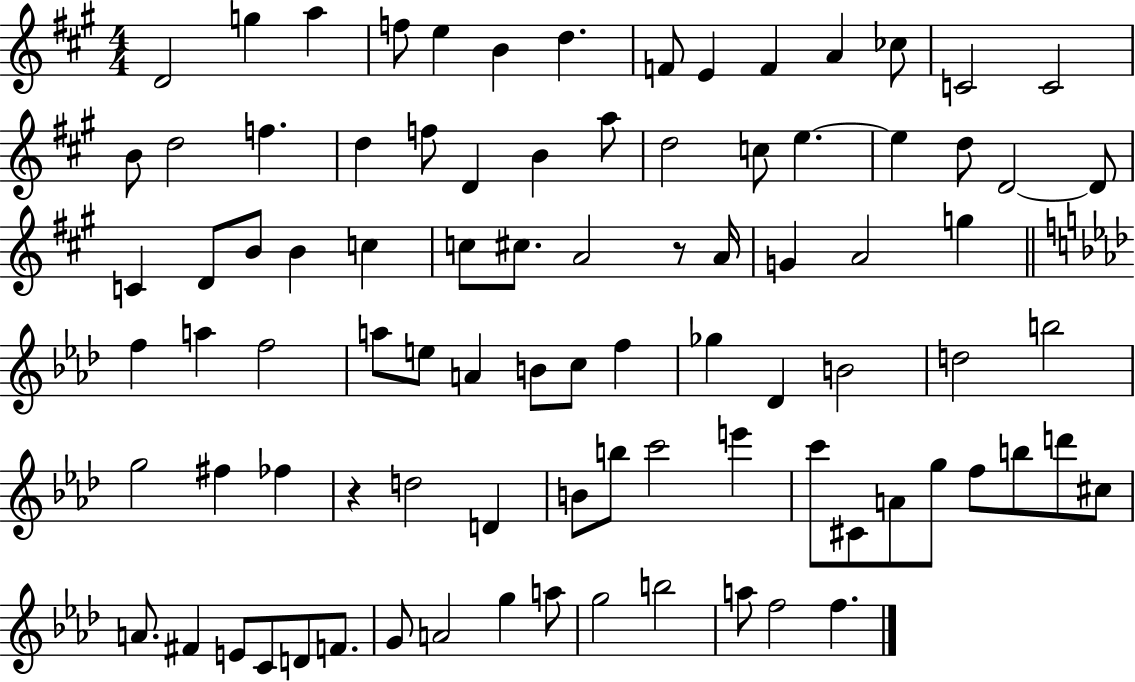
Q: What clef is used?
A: treble